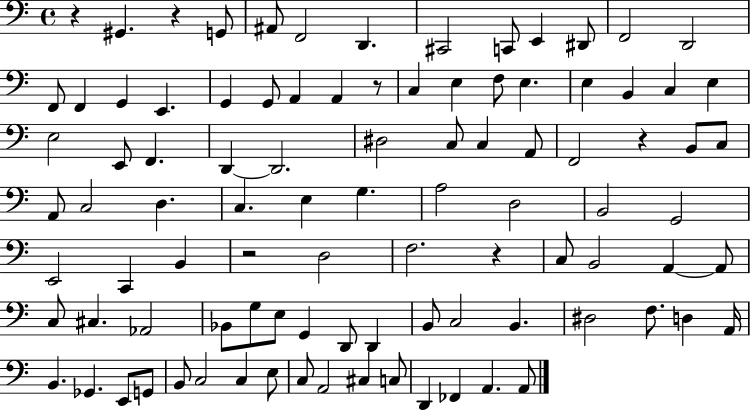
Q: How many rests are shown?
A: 6